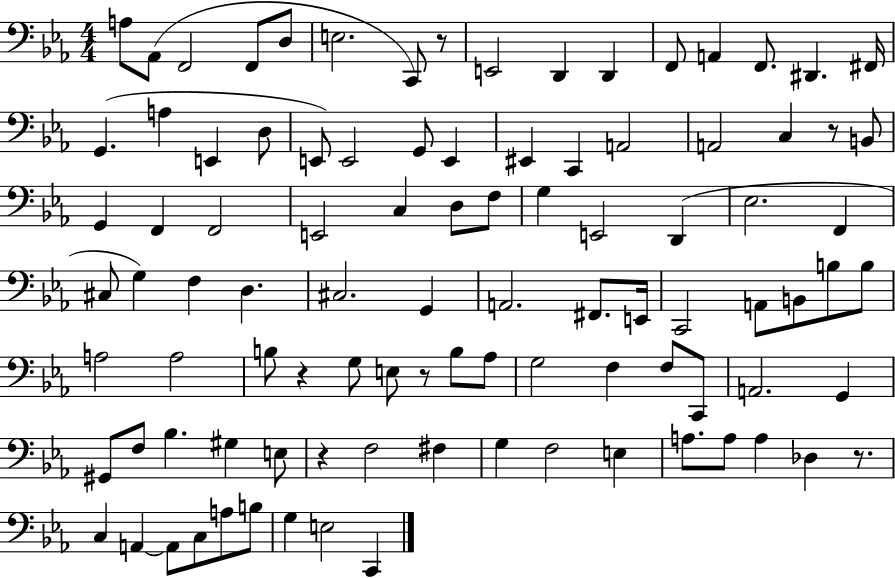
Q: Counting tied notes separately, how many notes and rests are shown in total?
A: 97